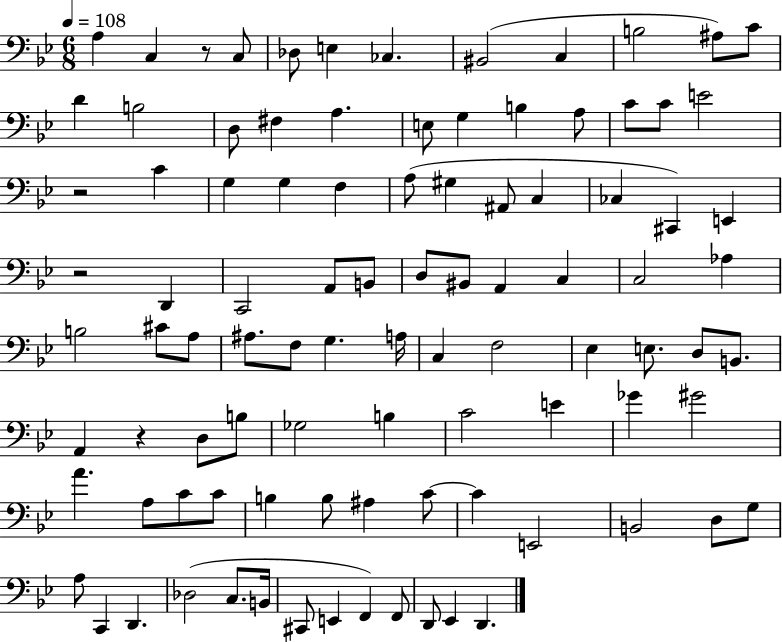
{
  \clef bass
  \numericTimeSignature
  \time 6/8
  \key bes \major
  \tempo 4 = 108
  a4 c4 r8 c8 | des8 e4 ces4. | bis,2( c4 | b2 ais8) c'8 | \break d'4 b2 | d8 fis4 a4. | e8 g4 b4 a8 | c'8 c'8 e'2 | \break r2 c'4 | g4 g4 f4 | a8( gis4 ais,8 c4 | ces4 cis,4) e,4 | \break r2 d,4 | c,2 a,8 b,8 | d8 bis,8 a,4 c4 | c2 aes4 | \break b2 cis'8 a8 | ais8. f8 g4. a16 | c4 f2 | ees4 e8. d8 b,8. | \break a,4 r4 d8 b8 | ges2 b4 | c'2 e'4 | ges'4 gis'2 | \break a'4. a8 c'8 c'8 | b4 b8 ais4 c'8~ | c'4 e,2 | b,2 d8 g8 | \break a8 c,4 d,4. | des2( c8. b,16 | cis,8 e,4 f,4) f,8 | d,8 ees,4 d,4. | \break \bar "|."
}